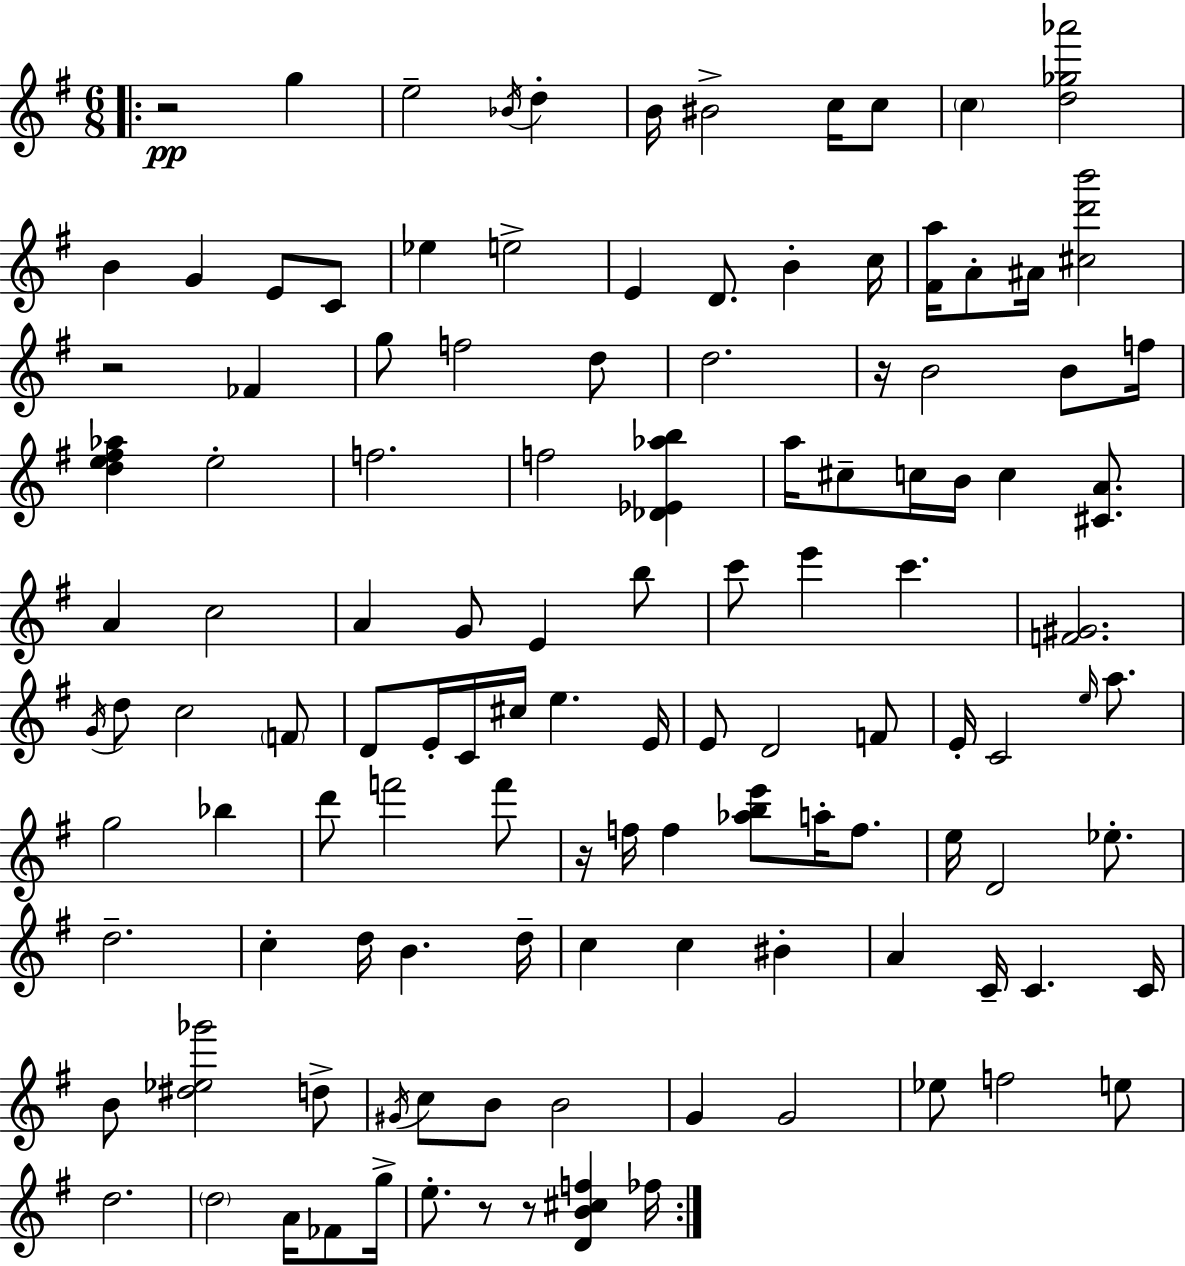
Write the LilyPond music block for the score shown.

{
  \clef treble
  \numericTimeSignature
  \time 6/8
  \key g \major
  \repeat volta 2 { \bar ".|:" r2\pp g''4 | e''2-- \acciaccatura { bes'16 } d''4-. | b'16 bis'2-> c''16 c''8 | \parenthesize c''4 <d'' ges'' aes'''>2 | \break b'4 g'4 e'8 c'8 | ees''4 e''2-> | e'4 d'8. b'4-. c''16 | <fis' a''>16 a'8-. ais'16 <cis'' d''' b'''>2 | \break r2 fes'4 | g''8 f''2 d''8 | d''2. | r16 b'2 b'8 f''16 | \break <d'' e'' fis'' aes''>4 e''2-. | f''2. | f''2 <des' ees' aes'' b''>4 | a''16 cis''8-- c''16 b'16 c''4 <cis' a'>8. | \break a'4 c''2 | a'4 g'8 e'4 b''8 | c'''8 e'''4 c'''4. | <f' gis'>2. | \break \acciaccatura { g'16 } d''8 c''2 \parenthesize f'8 | d'8 e'16-. c'16 cis''16 e''4. e'16 | e'8 d'2 f'8 | e'16-. c'2 \grace { e''16 } a''8. | \break g''2 bes''4 | d'''8 f'''2 f'''8 | r16 f''16 f''4 <aes'' b'' e'''>8 a''16-. f''8. | e''16 d'2 ees''8.-. | \break d''2.-- | c''4-. d''16 b'4. d''16-- | c''4 c''4 bis'4-. | a'4 c'16-- c'4. c'16 | \break b'8 <dis'' ees'' ges'''>2 d''8-> | \acciaccatura { gis'16 } c''8 b'8 b'2 | g'4 g'2 | ees''8 f''2 e''8 | \break d''2. | \parenthesize d''2 a'16 fes'8 g''16-> | e''8.-. r8 r8 <d' b' cis'' f''>4 fes''16 | }
}